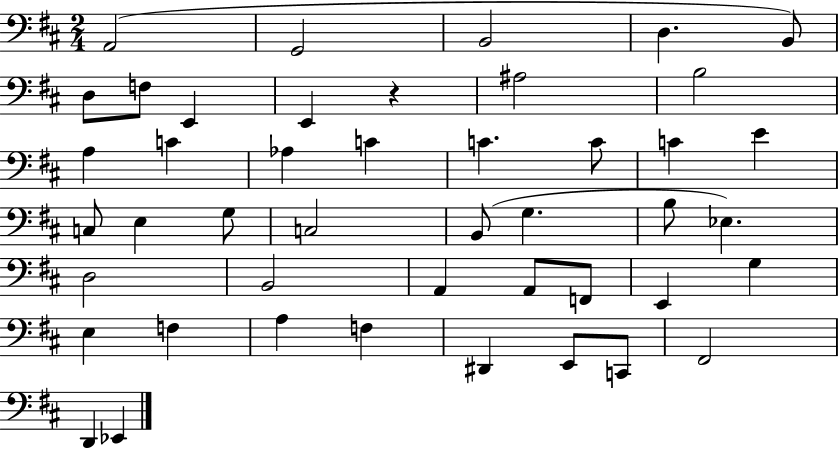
X:1
T:
M:2/4
L:1/8
K:D clef=bass
(A,,4 | G,,4 | B,,4 | D,3 B,,) |
D, =F, E,,2 | E,,2 z2 | ^A,4 | B,4 |
A,2 =C2 | _A,2 =C2 | =C3 =C | =C2 E2 |
=C, E,2 G, | =C,4 | (B,, G,3 | B, _E,3) |
D,4 | B,,4 | A,,2 A,, =F,, | E,,2 G,2 |
E,2 =F,2 | A,2 =F,2 | ^D,,2 E,, =C,, | F,,4 |
D,,2 _E,,2 |]